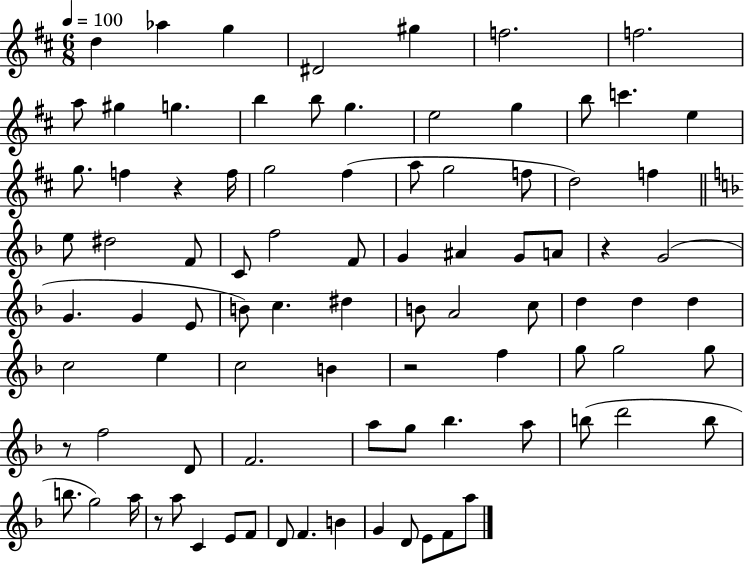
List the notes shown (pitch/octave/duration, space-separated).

D5/q Ab5/q G5/q D#4/h G#5/q F5/h. F5/h. A5/e G#5/q G5/q. B5/q B5/e G5/q. E5/h G5/q B5/e C6/q. E5/q G5/e. F5/q R/q F5/s G5/h F#5/q A5/e G5/h F5/e D5/h F5/q E5/e D#5/h F4/e C4/e F5/h F4/e G4/q A#4/q G4/e A4/e R/q G4/h G4/q. G4/q E4/e B4/e C5/q. D#5/q B4/e A4/h C5/e D5/q D5/q D5/q C5/h E5/q C5/h B4/q R/h F5/q G5/e G5/h G5/e R/e F5/h D4/e F4/h. A5/e G5/e Bb5/q. A5/e B5/e D6/h B5/e B5/e. G5/h A5/s R/e A5/e C4/q E4/e F4/e D4/e F4/q. B4/q G4/q D4/e E4/e F4/e A5/e